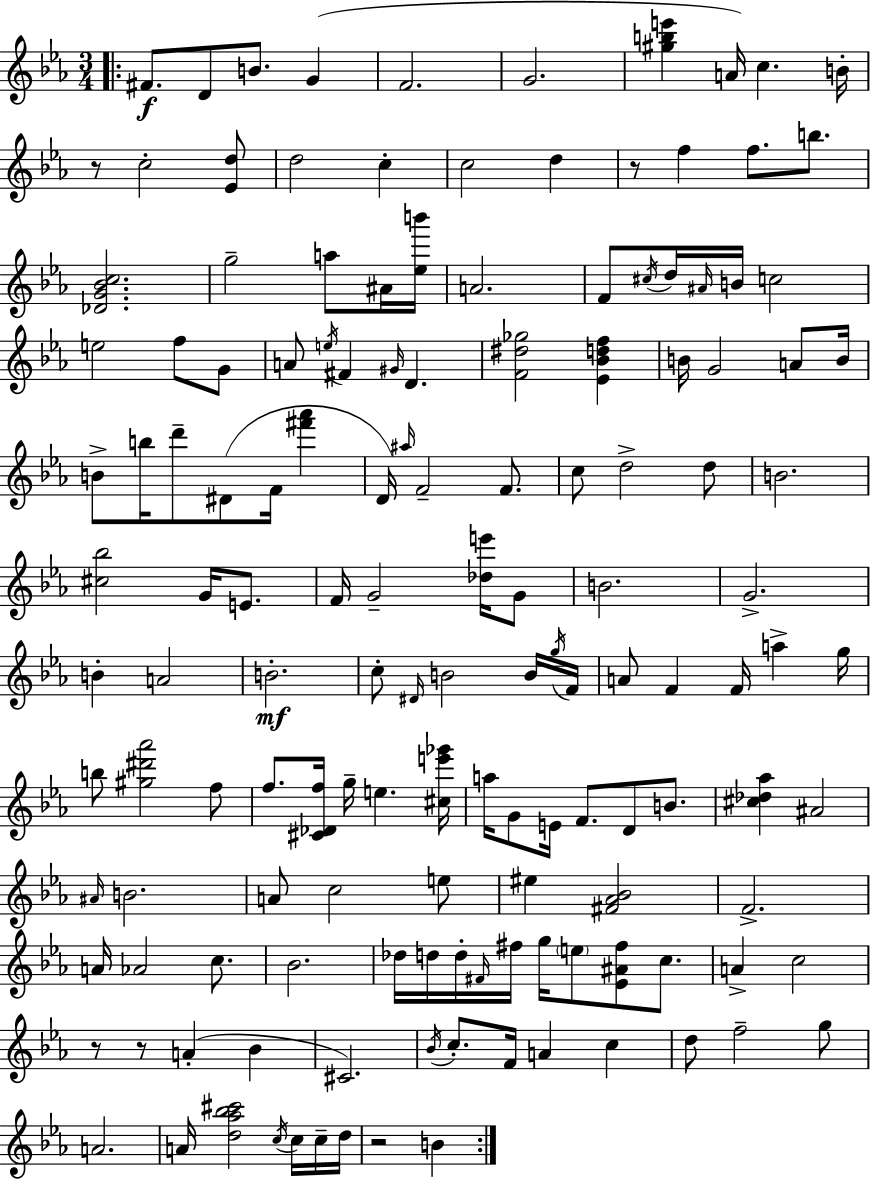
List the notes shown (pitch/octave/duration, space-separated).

F#4/e. D4/e B4/e. G4/q F4/h. G4/h. [G#5,B5,E6]/q A4/s C5/q. B4/s R/e C5/h [Eb4,D5]/e D5/h C5/q C5/h D5/q R/e F5/q F5/e. B5/e. [Db4,G4,Bb4,C5]/h. G5/h A5/e A#4/s [Eb5,B6]/s A4/h. F4/e {C#5/s} D5/s {A#4/s} B4/s C5/h E5/h F5/e G4/e A4/e {E5/s} F#4/q {G#4/s} D4/q. [F4,D#5,Gb5]/h [Eb4,Bb4,D5,F5]/q B4/s G4/h A4/e B4/s B4/e B5/s D6/e D#4/e F4/s [F#6,Ab6]/q D4/s {A#5/s} F4/h F4/e. C5/e D5/h D5/e B4/h. [C#5,Bb5]/h G4/s E4/e. F4/s G4/h [Db5,E6]/s G4/e B4/h. G4/h. B4/q A4/h B4/h. C5/e {D#4/s} B4/h B4/s {G5/s} F4/s A4/e F4/q F4/s A5/q G5/s B5/e [G#5,D#6,Ab6]/h F5/e F5/e. [C#4,Db4,F5]/s G5/s E5/q. [C#5,E6,Gb6]/s A5/s G4/e E4/s F4/e. D4/e B4/e. [C#5,Db5,Ab5]/q A#4/h {A#4/s} B4/h. A4/e C5/h E5/e E#5/q [F#4,Ab4,Bb4]/h F4/h. A4/s Ab4/h C5/e. Bb4/h. Db5/s D5/s D5/s {F#4/s} F#5/s G5/s E5/e [Eb4,A#4,F#5]/e C5/e. A4/q C5/h R/e R/e A4/q Bb4/q C#4/h. {Bb4/s} C5/e. F4/s A4/q C5/q D5/e F5/h G5/e A4/h. A4/s [D5,Ab5,Bb5,C#6]/h {C5/s} C5/s C5/s D5/s R/h B4/q